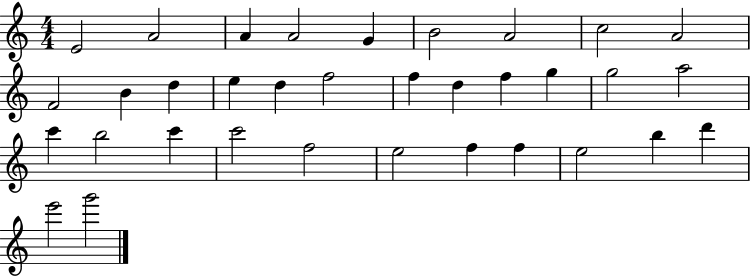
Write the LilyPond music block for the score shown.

{
  \clef treble
  \numericTimeSignature
  \time 4/4
  \key c \major
  e'2 a'2 | a'4 a'2 g'4 | b'2 a'2 | c''2 a'2 | \break f'2 b'4 d''4 | e''4 d''4 f''2 | f''4 d''4 f''4 g''4 | g''2 a''2 | \break c'''4 b''2 c'''4 | c'''2 f''2 | e''2 f''4 f''4 | e''2 b''4 d'''4 | \break e'''2 g'''2 | \bar "|."
}